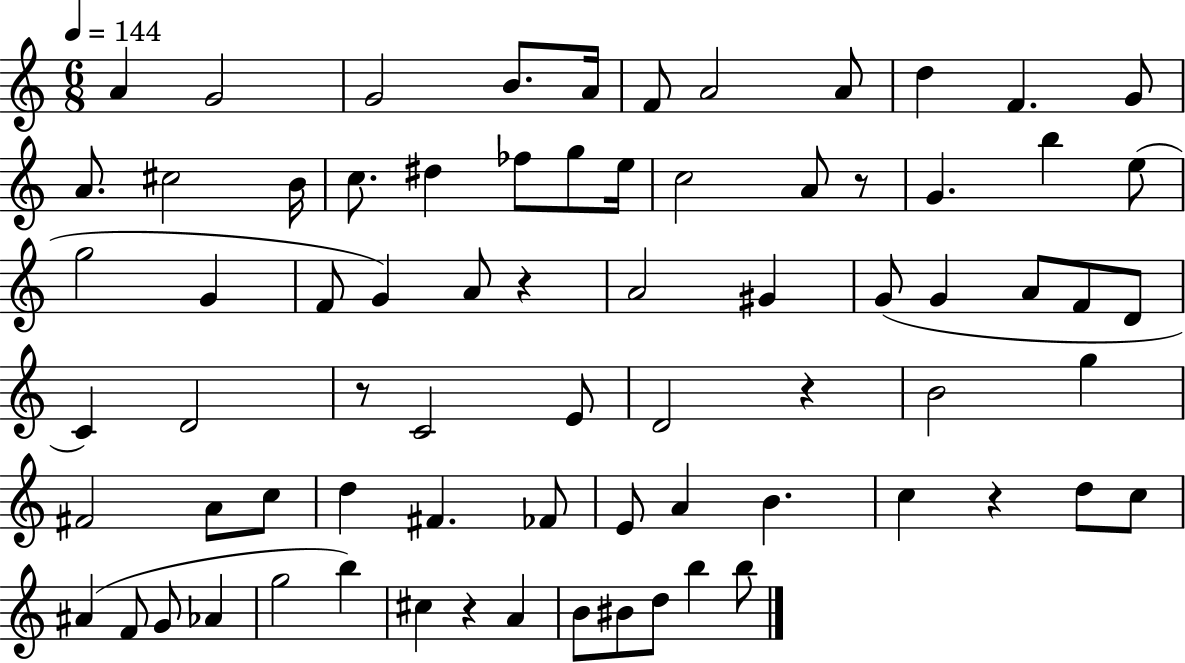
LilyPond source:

{
  \clef treble
  \numericTimeSignature
  \time 6/8
  \key c \major
  \tempo 4 = 144
  a'4 g'2 | g'2 b'8. a'16 | f'8 a'2 a'8 | d''4 f'4. g'8 | \break a'8. cis''2 b'16 | c''8. dis''4 fes''8 g''8 e''16 | c''2 a'8 r8 | g'4. b''4 e''8( | \break g''2 g'4 | f'8 g'4) a'8 r4 | a'2 gis'4 | g'8( g'4 a'8 f'8 d'8 | \break c'4) d'2 | r8 c'2 e'8 | d'2 r4 | b'2 g''4 | \break fis'2 a'8 c''8 | d''4 fis'4. fes'8 | e'8 a'4 b'4. | c''4 r4 d''8 c''8 | \break ais'4( f'8 g'8 aes'4 | g''2 b''4) | cis''4 r4 a'4 | b'8 bis'8 d''8 b''4 b''8 | \break \bar "|."
}